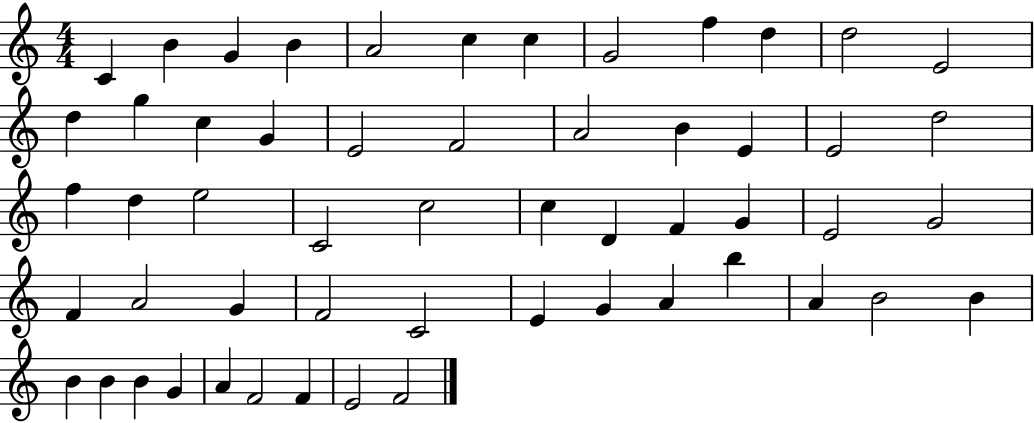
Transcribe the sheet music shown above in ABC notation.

X:1
T:
M:4/4
L:1/8
K:C
C2 B2 G2 B2 | A4 c2 c2 | G4 f2 d2 | d4 E4 |
d2 g2 c2 G2 | E4 F4 | A4 B2 E2 | E4 d4 |
f2 d2 e4 | C4 c4 | c2 D2 F2 G2 | E4 G4 |
F2 A4 G2 | F4 C4 | E2 G2 A2 b2 | A2 B4 B2 |
B2 B2 B2 G2 | A2 F4 F2 | E4 F4 |]